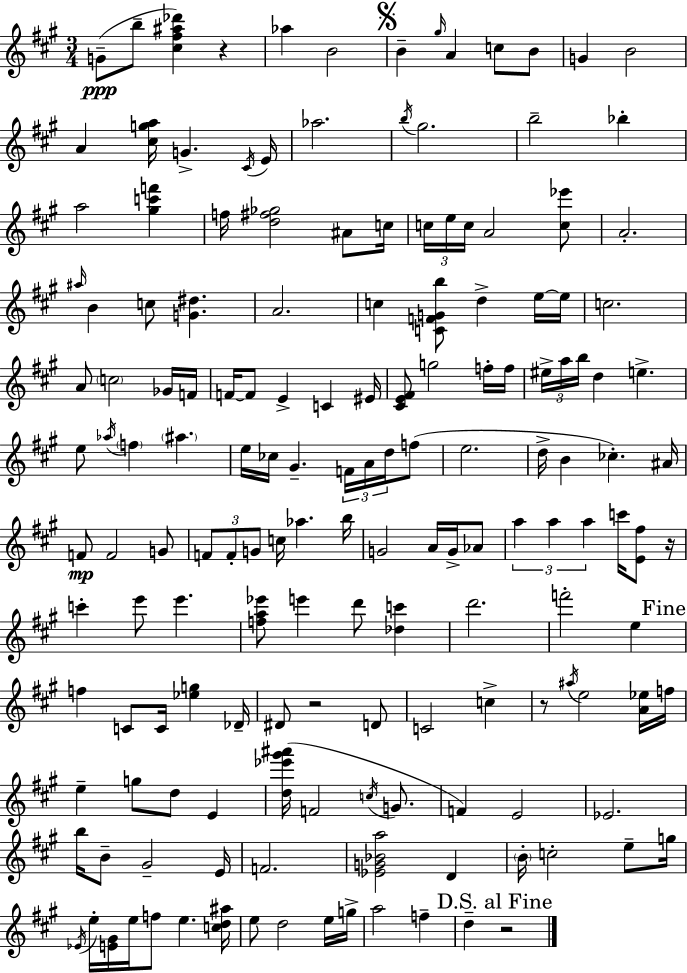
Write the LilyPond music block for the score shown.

{
  \clef treble
  \numericTimeSignature
  \time 3/4
  \key a \major
  g'8--(\ppp b''8-- <cis'' fis'' ais'' des'''>4) r4 | aes''4 b'2 | \mark \markup { \musicglyph "scripts.segno" } b'4-- \grace { gis''16 } a'4 c''8 b'8 | g'4 b'2 | \break a'4 <cis'' g'' a''>16 g'4.-> \acciaccatura { cis'16 } e'16 | aes''2. | \acciaccatura { b''16 } gis''2. | b''2-- bes''4-. | \break a''2 <gis'' c''' f'''>4 | f''16 <d'' fis'' ges''>2 ais'8 c''16 | \tuplet 3/2 { c''16 e''16 c''16 } a'2 <c'' ees'''>8 | a'2.-. | \break \grace { ais''16 } b'4 c''8 <g' dis''>4. | a'2. | c''4 <c' f' g' b''>8 d''4-> e''16~ e''16 | c''2. | \break a'8 \parenthesize c''2 ges'16 f'16 | f'16~ f'8 e'4-> c'4 eis'16 | <cis' e' fis'>8 g''2 f''16-. f''16 | \tuplet 3/2 { eis''16-> a''16 b''16 } d''4 e''4.-> | \break e''8 \acciaccatura { aes''16 } \parenthesize f''4 \parenthesize ais''4. | e''16 ces''16 gis'4.-- \tuplet 3/2 { f'16 a'16 d''16 } f''8( | e''2. | d''16-> b'4 ces''4.-.) ais'16 | \break f'8\mp f'2 g'8 | \tuplet 3/2 { f'8 f'8-. g'8 } c''16 aes''4. b''16 | g'2 a'16 g'16-> aes'8 | \tuplet 3/2 { a''4 a''4 a''4 } c'''16 <e' fis''>8 r16 | \break c'''4-. e'''8 e'''4. | <f'' a'' ees'''>8 e'''4 d'''8 <des'' c'''>4 | d'''2. | f'''2-. e''4 | \break \once \override Score.RehearsalMark.break-visibility = #begin-of-line-invisible \once \override Score.RehearsalMark.self-alignment-X = #RIGHT \mark "Fine" f''4 c'8 c'16 <ees'' g''>4 des'16-- | dis'8 r2 d'8 | c'2 c''4-> | r8 \acciaccatura { ais''16 } e''2 <a' ees''>16 f''16 | \break e''4-- g''8 d''8 e'4 | <d'' ees''' gis''' ais'''>16( f'2 \acciaccatura { c''16 } g'8. | f'4) e'2 | ees'2. | \break b''16 b'8-- gis'2-- e'16 | f'2. | <ees' g' bes' a''>2 d'4 | \parenthesize b'16-. c''2-. e''8-- g''16 | \break \acciaccatura { ees'16 } e''16-. <e' gis'>16 e''16 f''8 e''4. <c'' d'' ais''>16 | e''8 d''2 e''16 g''16-> | a''2 f''4-- | d''4-- r2 | \break \once \override Score.RehearsalMark.break-visibility = #begin-of-line-invisible \once \override Score.RehearsalMark.self-alignment-X = #RIGHT \mark "D.S. al Fine" \bar "|."
}